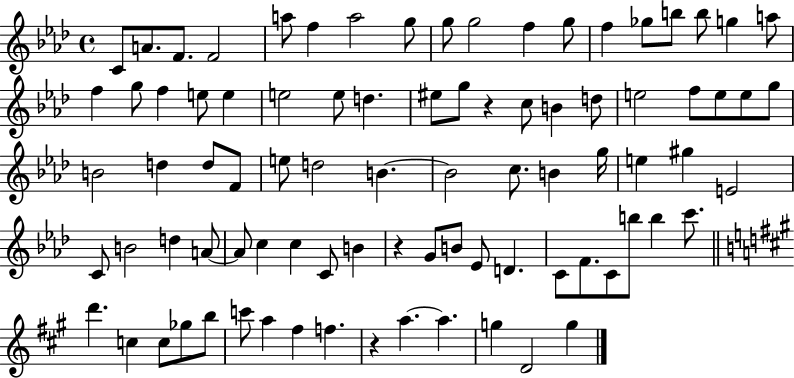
{
  \clef treble
  \time 4/4
  \defaultTimeSignature
  \key aes \major
  c'8 a'8. f'8. f'2 | a''8 f''4 a''2 g''8 | g''8 g''2 f''4 g''8 | f''4 ges''8 b''8 b''8 g''4 a''8 | \break f''4 g''8 f''4 e''8 e''4 | e''2 e''8 d''4. | eis''8 g''8 r4 c''8 b'4 d''8 | e''2 f''8 e''8 e''8 g''8 | \break b'2 d''4 d''8 f'8 | e''8 d''2 b'4.~ | b'2 c''8. b'4 g''16 | e''4 gis''4 e'2 | \break c'8 b'2 d''4 a'8~ | a'8 c''4 c''4 c'8 b'4 | r4 g'8 b'8 ees'8 d'4. | c'8 f'8. c'8 b''8 b''4 c'''8. | \break \bar "||" \break \key a \major d'''4. c''4 c''8 ges''8 b''8 | c'''8 a''4 fis''4 f''4. | r4 a''4.~ a''4. | g''4 d'2 g''4 | \break \bar "|."
}